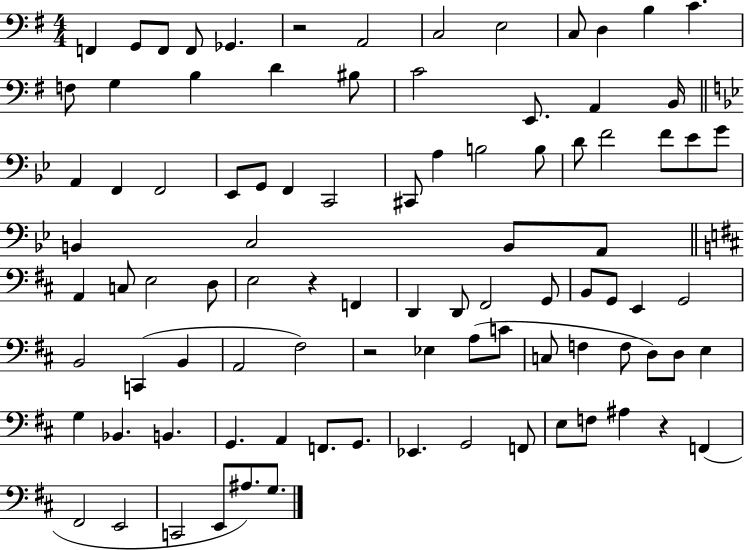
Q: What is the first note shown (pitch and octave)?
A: F2